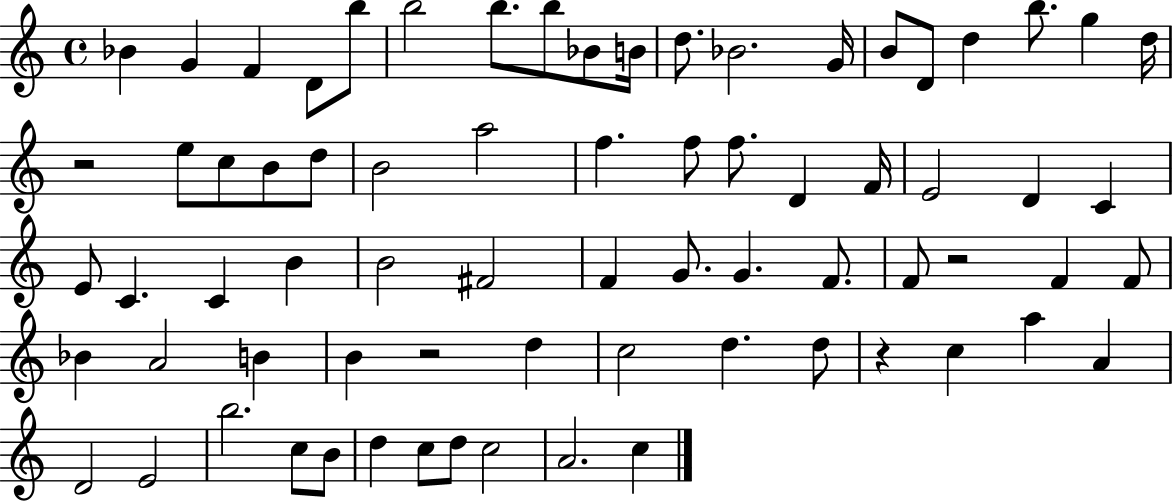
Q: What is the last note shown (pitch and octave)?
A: C5